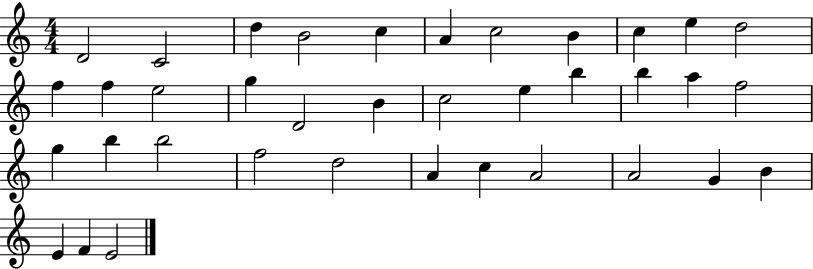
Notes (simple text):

D4/h C4/h D5/q B4/h C5/q A4/q C5/h B4/q C5/q E5/q D5/h F5/q F5/q E5/h G5/q D4/h B4/q C5/h E5/q B5/q B5/q A5/q F5/h G5/q B5/q B5/h F5/h D5/h A4/q C5/q A4/h A4/h G4/q B4/q E4/q F4/q E4/h